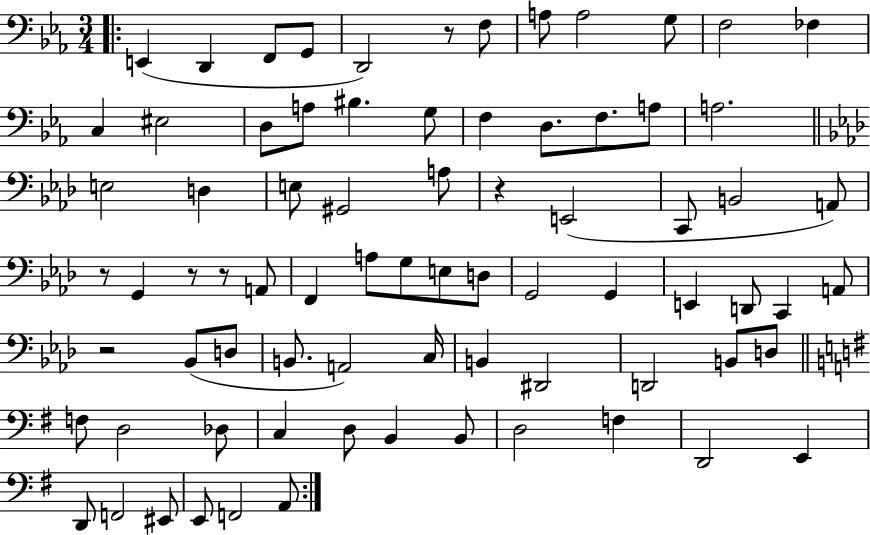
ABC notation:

X:1
T:
M:3/4
L:1/8
K:Eb clef=bass
|: (=E,,2 D,,2 F,, G,, | D,,4) z F, | =A, =A,4 G, | F,4 _F,2 |
C,2 ^E,4 | D, =A, ^B,3 G, | F,2 D,3/2 F,3/2 =A, | =A,6 ||
K:Ab clef=bass
=E,4 =D,2 | =E, ^G,,4 =A, | z2 (=E,,4 | C,, =B,,4 =A,,) |
z G,,2 z z =A,, | F,,2 =A, G, =E, =D, | G,,4 G,,2 | =E,,2 =D,, C,,2 =A,, |
z4 (B,, =D, | =B,,3/2 =A,,4) C,/2 | =B,,2 ^D,,4 | =D,,4 =B,, =D, ||
K:G clef=bass
=F, D,4 _D, | C,2 D, B,,2 B,, | D,4 =F,2 | D,,4 E,,2 |
D,, =F,,4 ^E,, | E,, =F,,4 A,, :|